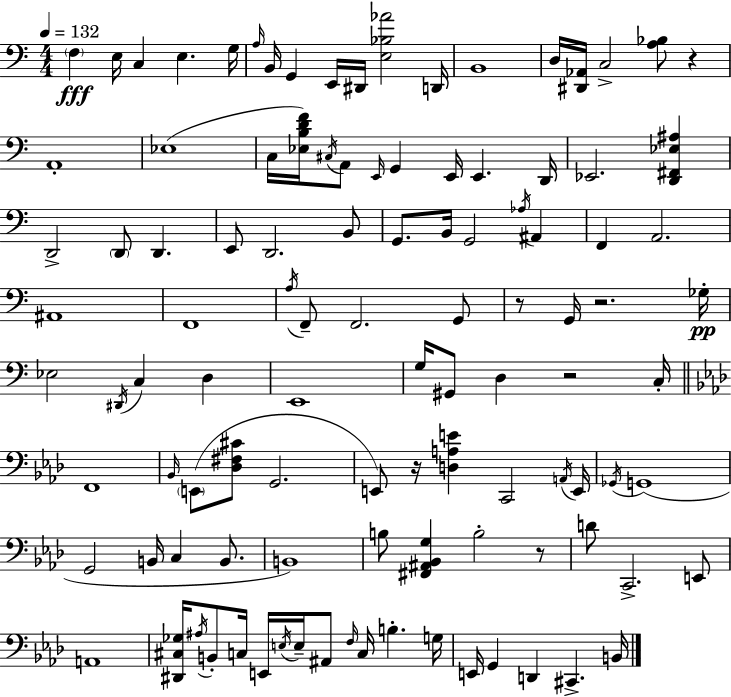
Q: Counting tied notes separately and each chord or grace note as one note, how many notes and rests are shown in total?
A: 107